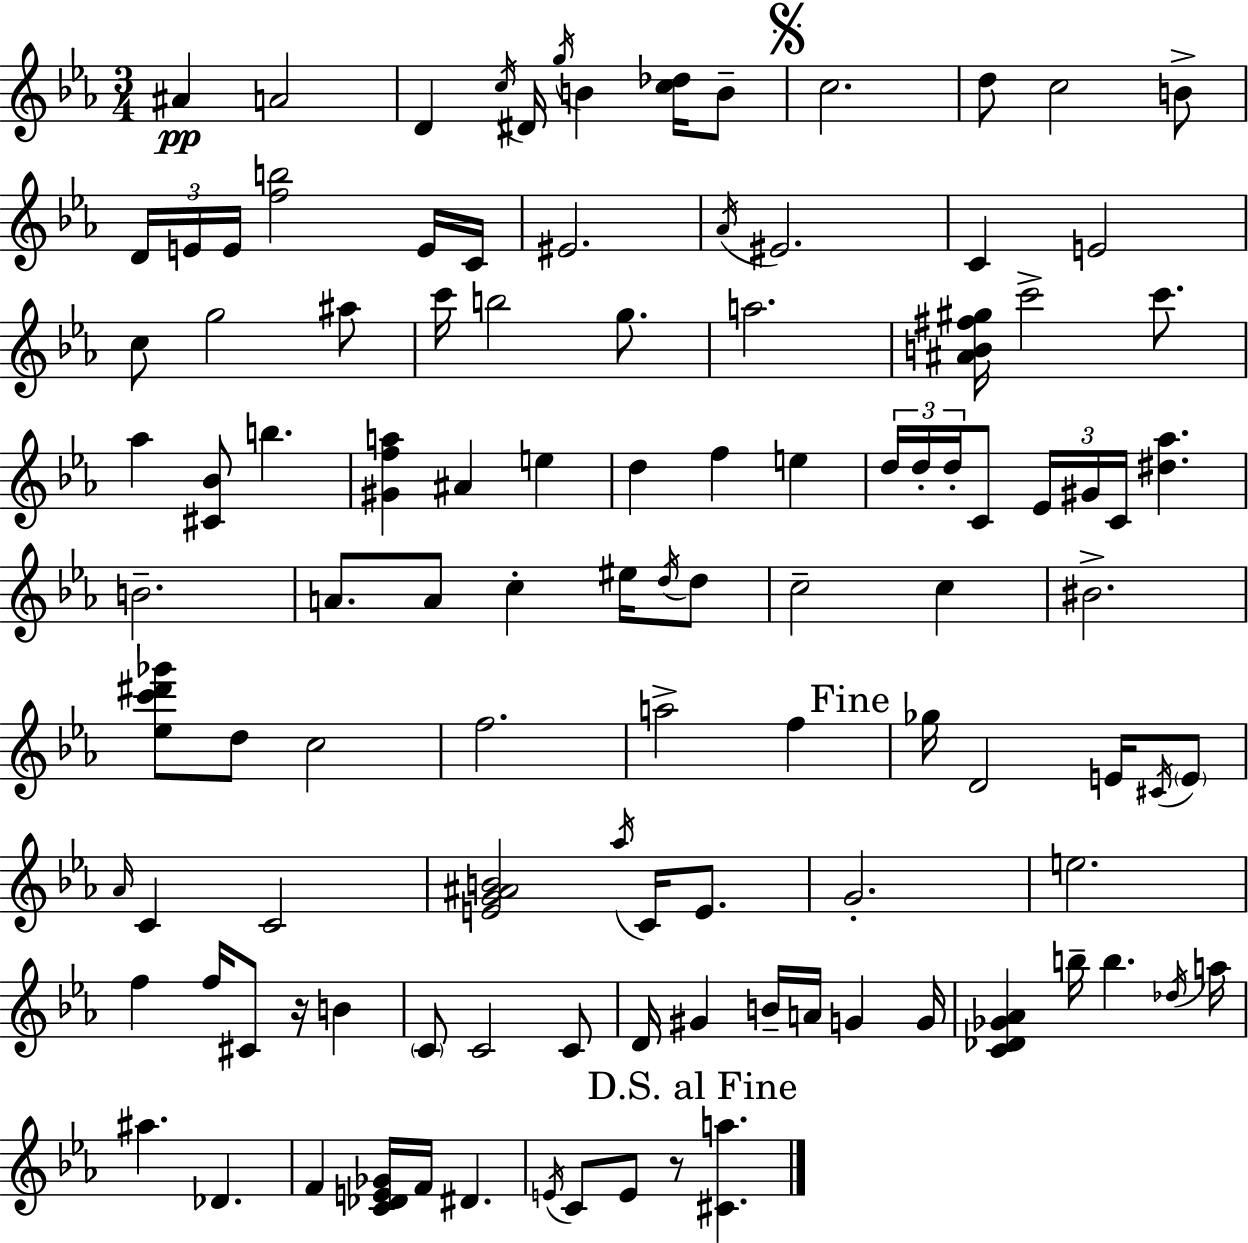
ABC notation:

X:1
T:
M:3/4
L:1/8
K:Cm
!pp!^A2 =A4 | D2 {/c/2} ^D/2 {/g/2} =B2 [c_d]/2 !tenuto!=B !segno!| c6 | d c4 !accent!=B |
(3D/2 =E/2 =E/2 [f=b]4 =E/2 C/2 | ^E6 | {/A/2} ^E6 | C2 =E4 |
c g4 ^a | c'/2 =b4 g3/2 | =a6 | [^A=B^f^g]/2 !accent!c'4 c'3/2 |
a2 [^CB] =b3 | [^Gf=a]2 ^A2 =e2 | d2 f2 =e2 | (3d/2 .d/2 .d/2 C (3E/2 ^G/2 C/2 [^da]3 |
!tenuto!=B6 | =A3/2 =A .c2 ^e/2 {/d/2} d | !tenuto!c4 c2 | !accent!^B6 |
[ec'^d'_g'] =d c4 | f6 | !accent!=a4 f2 "^Fine"| _g/2 D4 =E/2 {/^C/2} =E |
{A/2} C2 C4 | [=EG^A=B]4 {/_a/2} C/2 =E3/2 | .G6 | =e6 |
f2 f/2 ^C z/2 =B2 | C C4 C | D/2 ^G2 !tenuto!=B/2 =A/2 =G2 =G/2 | [C_D_GA]2 !tenuto!=b/2 =b3 {/_d/2} =a/2 |
^a3 _D3 | F2 [C_D=E_G]/2 F/2 ^D3 | {/=E/2} C =E z [^C=a]3 "^D.S. al Fine"|]